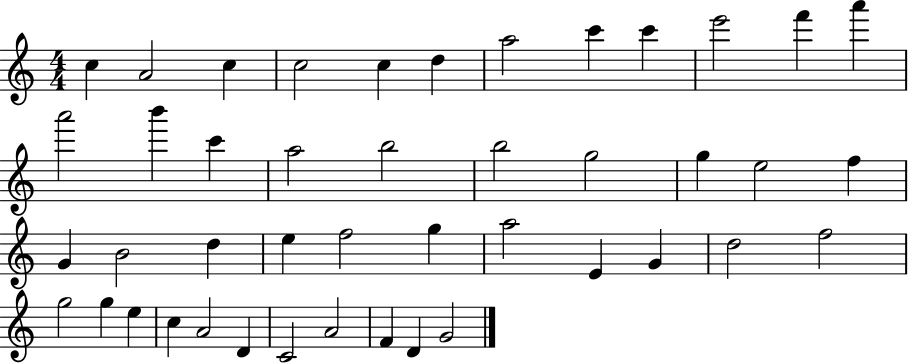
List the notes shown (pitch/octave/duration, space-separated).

C5/q A4/h C5/q C5/h C5/q D5/q A5/h C6/q C6/q E6/h F6/q A6/q A6/h B6/q C6/q A5/h B5/h B5/h G5/h G5/q E5/h F5/q G4/q B4/h D5/q E5/q F5/h G5/q A5/h E4/q G4/q D5/h F5/h G5/h G5/q E5/q C5/q A4/h D4/q C4/h A4/h F4/q D4/q G4/h